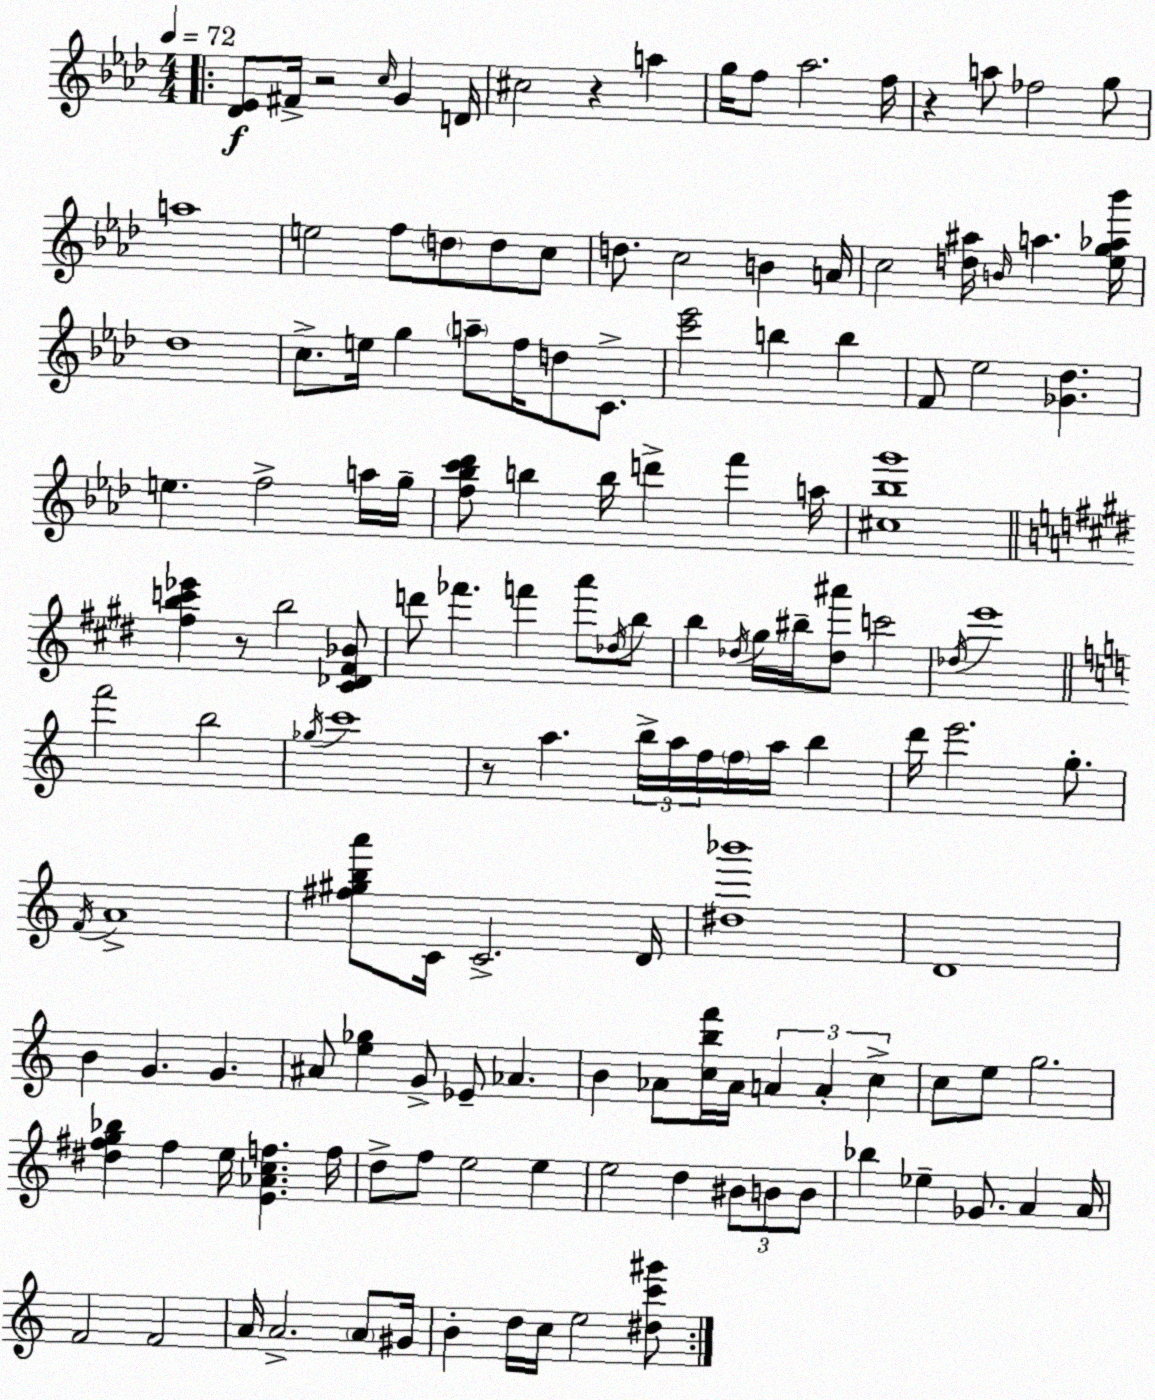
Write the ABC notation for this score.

X:1
T:
M:4/4
L:1/8
Q:1/4=72
K:Fm
|: !f![DE] !accent!^F/2 z4 {c/2} G2 =D/2 | ^c4 z2 =a2 | g/2 f a6 f/2 | z2 =a _f4 g |
=a8 | =e4 f =d =d c | =d3/2 c4 =B2 =A/2 | c4 [=d^a]/2 {=B/2} =a3 [eg_a_b']/2 |
d8 | !accent!c3/2 =e/2 g2 !tenuto!=a f/2 =d !accent!C3/2 | [c'e']4 =b2 =b2 | F e4 [_Gd]3 |
=e3 !accent!f4 =a/2 !tenuto!g/2 | [fbc'd'] =b2 =b/2 !accent!=d'2 f'2 =a/2 | [^cbg']8 ||
K:E
[fb=c'_e']2 z b4 [^C_DF_B] | =d' _f'3 =f'2 a' {/_d/2} b | b2 {/_d/2} g/2 !tenuto!^b/2 [_d^a'] =c'4 | {/_d/2} e'8 ||
K:Am
f'4 b4 | {/_g/2} c'8 | z a3 (3!accent!b/2 a/2 f/2 f/2 a/2 b2 | d'/2 e'6 .g3/2 |
{/F/2} !accent!A8 | [^f^gba'] C/2 !accent!C6 D/2 | [^d_b']8 | D8 |
B2 G3 G3 | ^A [e_g]2 !accent!=G !tenuto!_E _A3 | B2 _A [cbf']/2 _A/2 (3=A2 .=A2 !accent!c2 | c e g6 |
[^d^fg_b]2 ^f2 e/2 [E_Ac=f]3 =f/2 | !accent!d f e4 e2 | e4 d2 (3^B =B =B | _b2 !tenuto!_e2 _G3/2 A2 A/2 |
F4 F4 | A/2 !accent!A6 A ^G/2 | .B2 d/2 c/2 e4 [^dc'^g'] :|